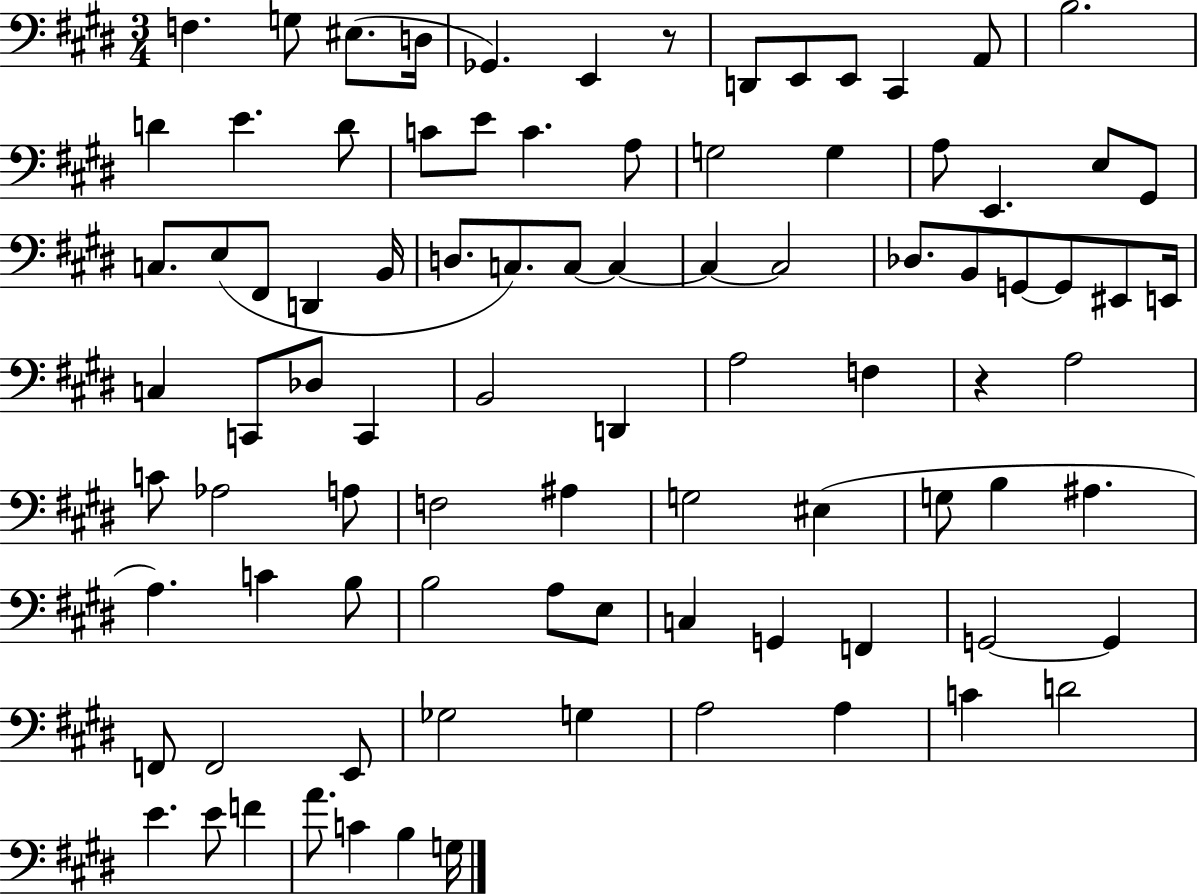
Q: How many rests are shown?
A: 2